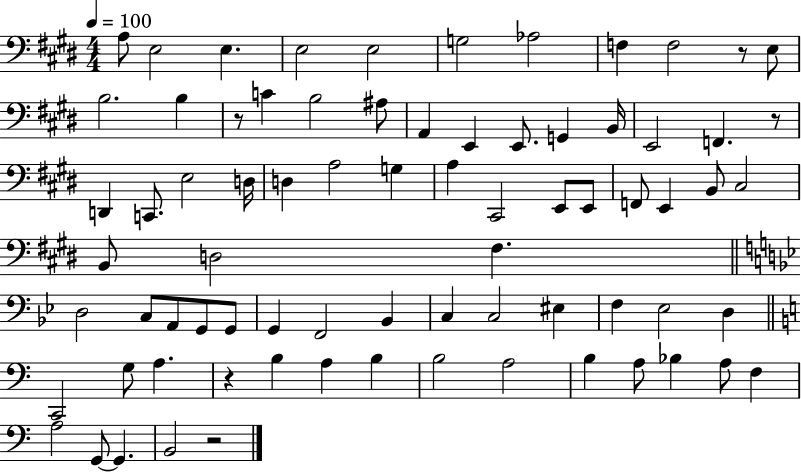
{
  \clef bass
  \numericTimeSignature
  \time 4/4
  \key e \major
  \tempo 4 = 100
  a8 e2 e4. | e2 e2 | g2 aes2 | f4 f2 r8 e8 | \break b2. b4 | r8 c'4 b2 ais8 | a,4 e,4 e,8. g,4 b,16 | e,2 f,4. r8 | \break d,4 c,8. e2 d16 | d4 a2 g4 | a4 cis,2 e,8 e,8 | f,8 e,4 b,8 cis2 | \break b,8 d2 fis4. | \bar "||" \break \key g \minor d2 c8 a,8 g,8 g,8 | g,4 f,2 bes,4 | c4 c2 eis4 | f4 ees2 d4 | \break \bar "||" \break \key c \major c,2 g8 a4. | r4 b4 a4 b4 | b2 a2 | b4 a8 bes4 a8 f4 | \break a2 g,8~ g,4. | b,2 r2 | \bar "|."
}